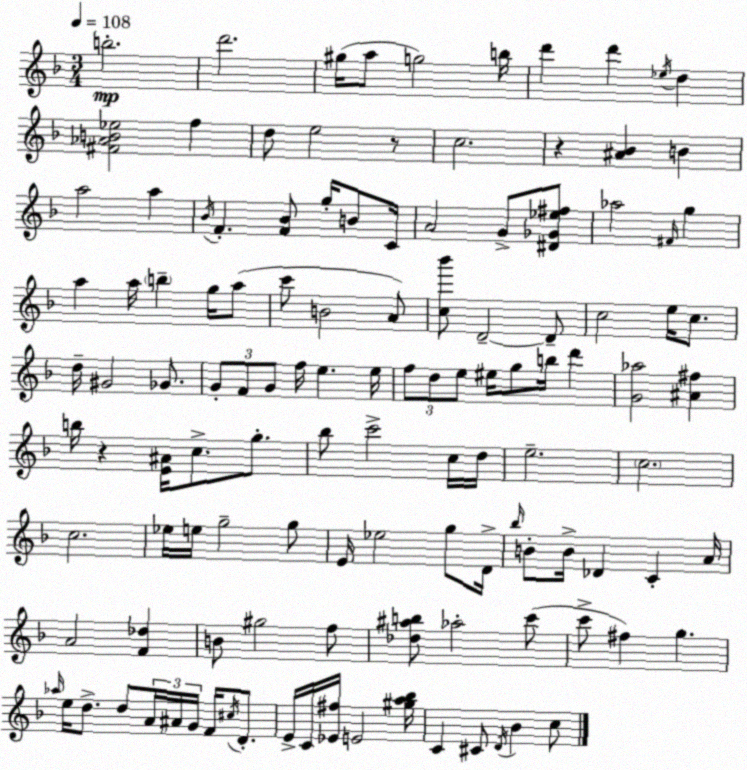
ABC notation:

X:1
T:
M:3/4
L:1/8
Q:1/4=108
K:F
!mp!.=b6 | d'6 | (^g/2 a =g4) =b/2 | d'2 d'2 {/_e/2} d2 |
[^F_A=B_e]4 =f2 | d e4 z | c6 | z2 [^AB]2 =B2 |
a4 a2 | {/B/2} .F3 [FB] .g/2 =B C/2 | A4 !accent!G [^D_G_e^f] | _a4 {^F/2} g2 |
a2 a/2 !tenuto!=b2 g/2 (a | c' =B4 A) | [cb'] !tenuto!D4- !tenuto!D | c4 e/2 c3/2 |
!tenuto!d/2 ^G4 _G3/2 | (3.G F G f/2 e3 e/2 | (3f d e ^e/2 g =b/2 d'2 | [G_a]4 [^A^f]2 |
=b/2 z2 [E^A]/2 !accent!c3/2 .g3/2 | b !accent!c'4 c/2 d/2 | !tenuto!e6 | c6 |
c6 | _e/2 =e/2 !tenuto!g4 g | E/2 _e4 g !accent!D/2 | {b/2} .=B !accent!=B/2 _D2 .C2 A/2 |
A4 [F_d]2 | =B ^g4 f | [_d^a=b] ._a4 (c' | !accent!c' ^f2) g3 |
{_a/2} e/2 !accent!d3/2 d (3=A/2 ^A/2 G/2 F/2 {/^c/2} .D3/2 | !accent!E/2 C/2 [_E^f]/2 =E4 [^gab]/2 | C2 ^C {/D/2} B2 =c |]